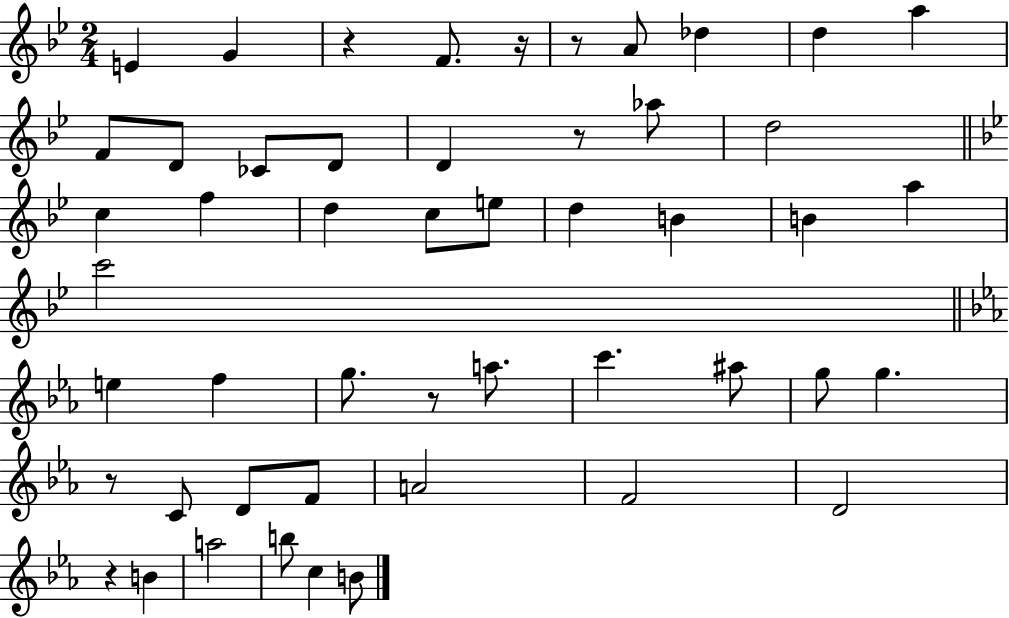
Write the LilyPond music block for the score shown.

{
  \clef treble
  \numericTimeSignature
  \time 2/4
  \key bes \major
  e'4 g'4 | r4 f'8. r16 | r8 a'8 des''4 | d''4 a''4 | \break f'8 d'8 ces'8 d'8 | d'4 r8 aes''8 | d''2 | \bar "||" \break \key g \minor c''4 f''4 | d''4 c''8 e''8 | d''4 b'4 | b'4 a''4 | \break c'''2 | \bar "||" \break \key c \minor e''4 f''4 | g''8. r8 a''8. | c'''4. ais''8 | g''8 g''4. | \break r8 c'8 d'8 f'8 | a'2 | f'2 | d'2 | \break r4 b'4 | a''2 | b''8 c''4 b'8 | \bar "|."
}